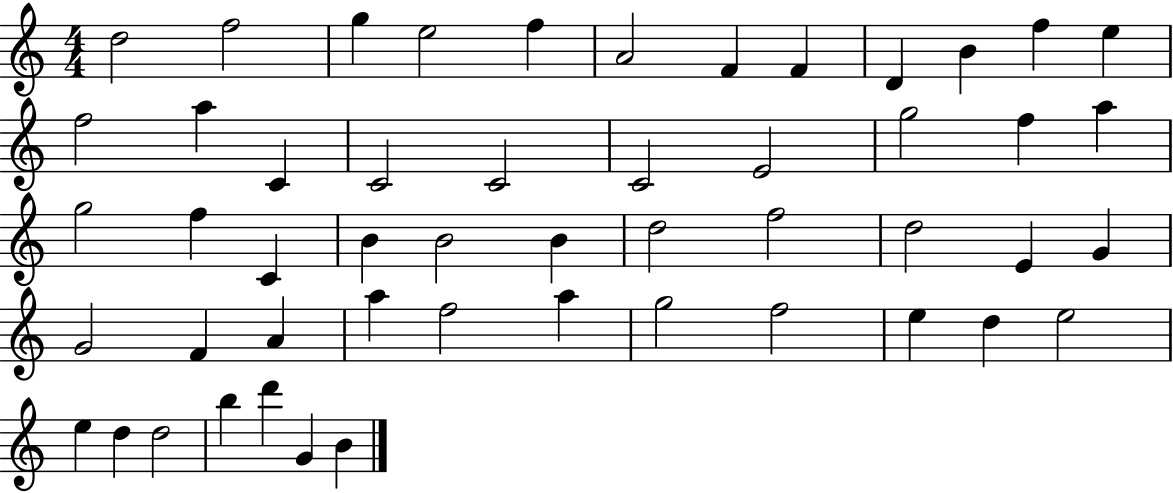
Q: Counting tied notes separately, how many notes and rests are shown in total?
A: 51